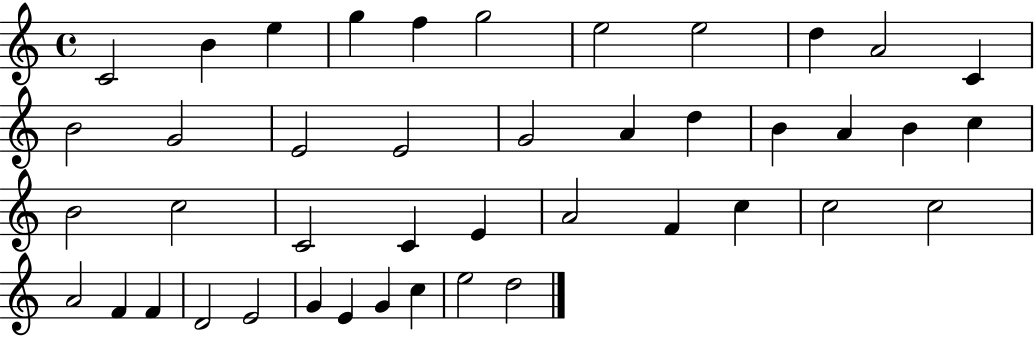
{
  \clef treble
  \time 4/4
  \defaultTimeSignature
  \key c \major
  c'2 b'4 e''4 | g''4 f''4 g''2 | e''2 e''2 | d''4 a'2 c'4 | \break b'2 g'2 | e'2 e'2 | g'2 a'4 d''4 | b'4 a'4 b'4 c''4 | \break b'2 c''2 | c'2 c'4 e'4 | a'2 f'4 c''4 | c''2 c''2 | \break a'2 f'4 f'4 | d'2 e'2 | g'4 e'4 g'4 c''4 | e''2 d''2 | \break \bar "|."
}